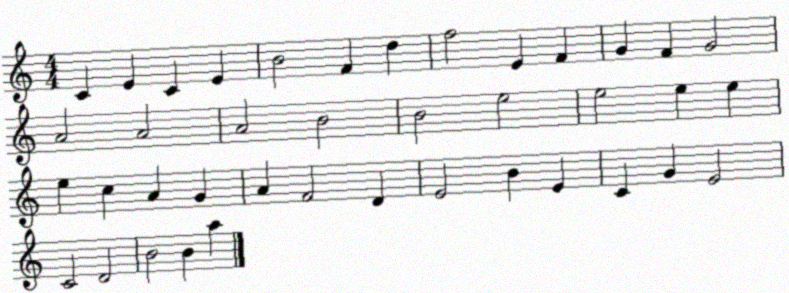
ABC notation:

X:1
T:
M:4/4
L:1/8
K:C
C2 E2 C2 E2 | B4 F2 d2 | f4 E2 F2 | G2 F2 G4 |
A4 A4 | A4 B4 | B4 e4 | e4 e2 e2 |
e2 c2 A2 G2 | A2 F4 D2 | E4 B2 E2 | C2 G2 E4 |
C4 D4 | B4 B2 a2 |]